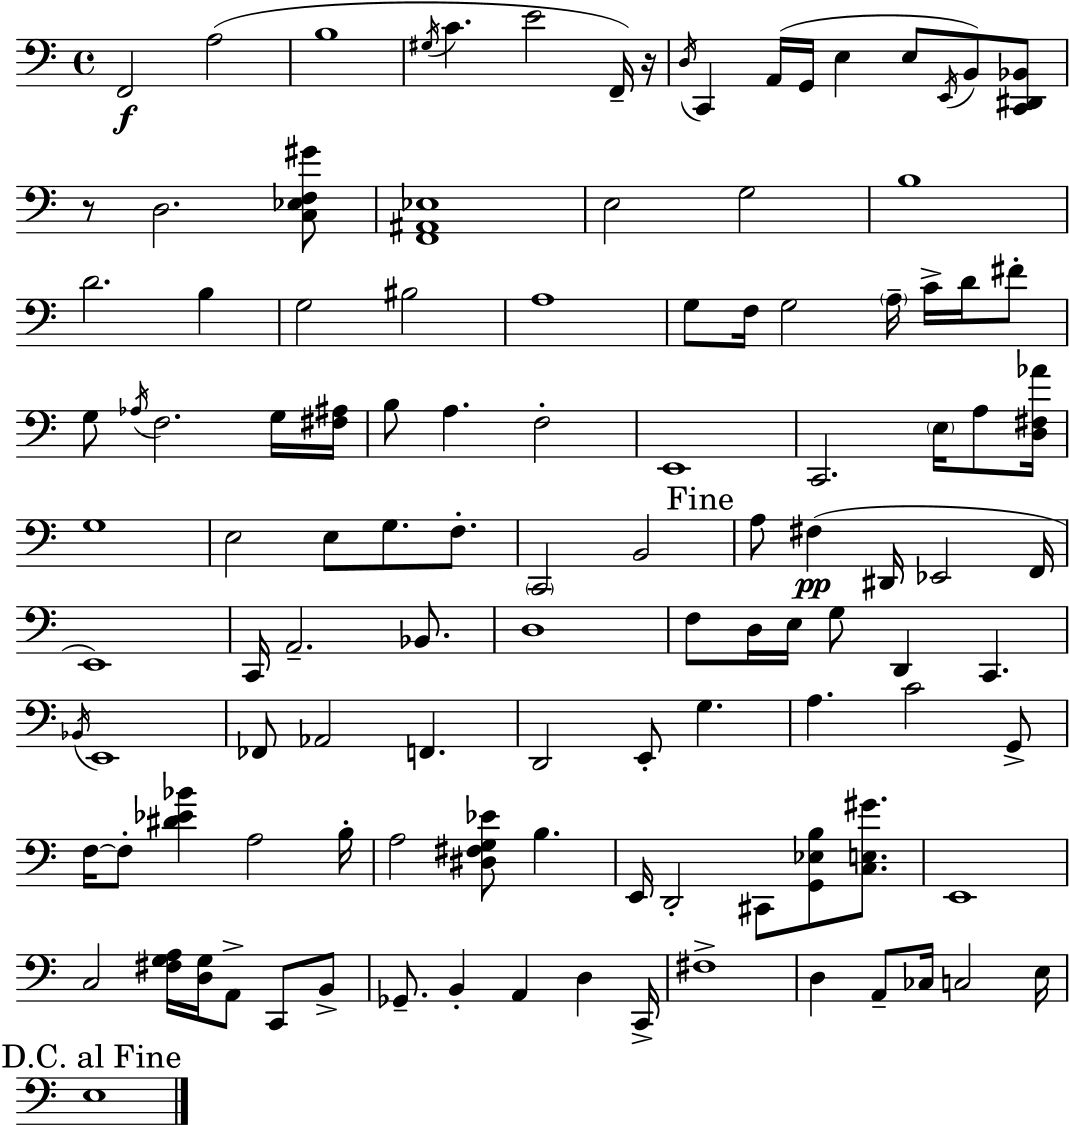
{
  \clef bass
  \time 4/4
  \defaultTimeSignature
  \key c \major
  f,2\f a2( | b1 | \acciaccatura { gis16 } c'4. e'2 f,16--) r16 | \acciaccatura { d16 } c,4 a,16( g,16 e4 e8 \acciaccatura { e,16 }) b,8 <c, dis, bes,>8 | \break r8 d2. <c ees f gis'>8 | <f, ais, ees>1 | e2 g2 | b1 | \break d'2. b4 | g2 bis2 | a1 | g8 f16 g2 \parenthesize a16-- c'16-> d'16 fis'8-. | \break g8 \acciaccatura { aes16 } f2. g16 <fis ais>16 | b8 a4. f2-. | e,1 | c,2. \parenthesize e16 a8 <d fis aes'>16 | \break g1 | e2 e8 g8. f8.-. | \parenthesize c,2 b,2 | \once \override Score.RehearsalMark.break-visibility = #begin-of-line-invisible \once \override Score.RehearsalMark.self-alignment-X = #RIGHT \mark "Fine" a8 fis4(\pp dis,16 ees,2 f,16 | \break e,1) | c,16 a,2.-- bes,8. | d1 | f8 d16 e16 g8 d,4 c,4. | \break \acciaccatura { bes,16 } e,1 | fes,8 aes,2 f,4. | d,2 e,8-. g4. | a4. c'2 g,8-> | \break f16~ f8-. <dis' ees' bes'>4 a2 b16-. | a2 <dis fis g ees'>8 b4. | e,16 d,2-. cis,8 <g, ees b>8 <c e gis'>8. | e,1 | \break c2 <fis g a>16 <d g>16 a,8-> c,8 b,8-> | ges,8.-- b,4-. a,4 d4 c,16-> | fis1-> | d4 a,8-- ces16 c2 e16 | \break e1 | \once \override Score.RehearsalMark.break-visibility = #begin-of-line-invisible \once \override Score.RehearsalMark.self-alignment-X = #RIGHT \mark "D.C. al Fine" \bar "|."
}